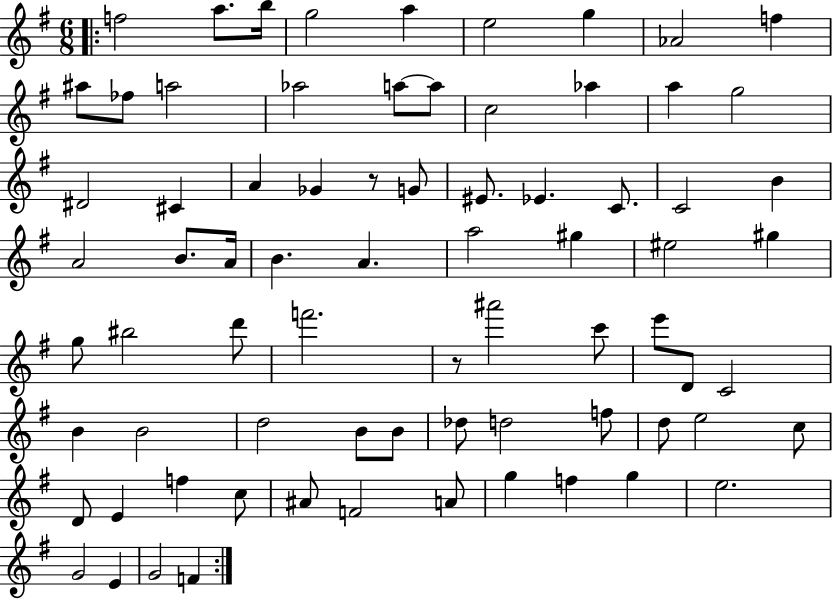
X:1
T:
M:6/8
L:1/8
K:G
|: =f4 a3/2 b/2 | g4 a2 | e4 g2 | _A4 =f2 |
^a _f =a4 | _a4 =a- =a | c4 _a2 | a2 g4 |
^D4 ^C2 | A2 _G2 z =G | ^E3/2 _E3 C3/2 | C4 B2 |
A4 B3/2 A/2 | B3 A3 | a4 ^g2 | ^e4 ^g2 |
g ^b4 d' | =f'6 | z ^a'4 c' | e' D C4 |
B2 B4 | d4 B B | _d =d4 =f | d e4 c |
D E2 =f2 c | ^A =F4 =A | g2 =f2 g2 | e6 |
G4 E2 | G4 =F2 :|